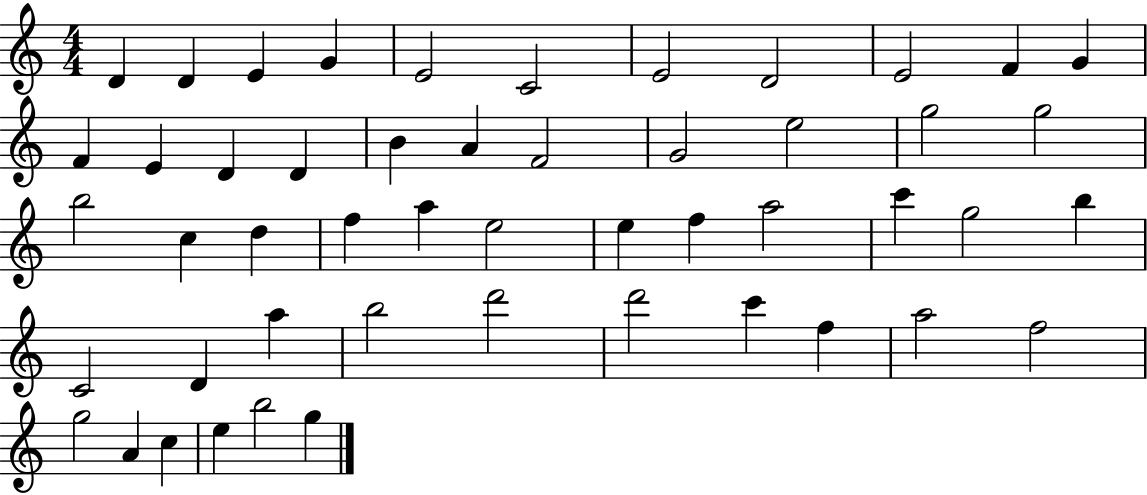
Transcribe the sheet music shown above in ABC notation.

X:1
T:
M:4/4
L:1/8
K:C
D2 D2 E2 G2 | E4 C4 | E4 D4 | E4 F2 G2 |
F2 E2 D2 D2 | B2 A2 F4 | G4 e4 | g4 g4 |
b4 c2 d2 | f2 a2 e4 | e2 f2 a4 | c'2 g4 b2 |
C4 D2 a2 | b4 d'4 | d'4 c'2 f2 | a4 f4 |
g4 A2 c2 | e2 b4 g2 |]